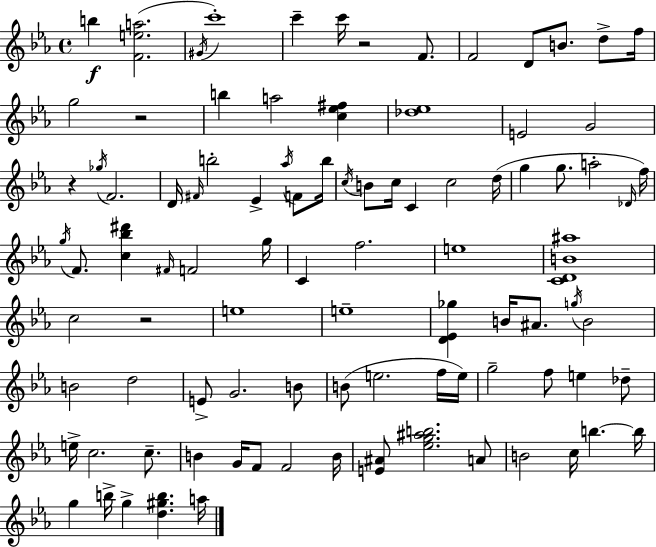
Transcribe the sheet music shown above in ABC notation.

X:1
T:
M:C
L:1/8
K:Eb
!f!=b2 ([F=e=a]6 | {/^G/2} .c'8) | !tenuto!c'2 c'/2 z4 F3/2 | F4 D =B3/2 !accent!d f/2 |
g4 z4 | =b2 =a4 [ce^f]2 | [_de]8 | =E4 G4 |
z2 {/_g/2} F6 | D/2 {^F/2} .=b4 !accent!E2 {/a/2} =F =b/2 | {/c/2} =B c/2 C2 c4 (d/2 | g2 g3/2 .=a4 {_D/2} f/2) |
{/g/2} F3/2 [cb^d']2 {^F/2} =F4 g/2 | C2 f6 | =e8 | [CD=B^a]8 |
c4 z4 | =e8 | !tenuto!=e8 | [DE_g]2 =B/2 ^A3/2 {/=g/2} =B4 |
=B4 d4 | !accent!=E G6 =B | (=B =e6 f/2 =e/2) | !tenuto!g4 f =e2 !tenuto!_d |
!accent!=e/2 c6 !tenuto!c3/2 | =B2 G/2 F F4 =B/2 | [=E^A] [_eg^a=b]6 =A | =B4 c/2 =b3- =b/2 |
g2 !accent!=b/2 !accent!g2 [d^g=b]3 =a/2 |]